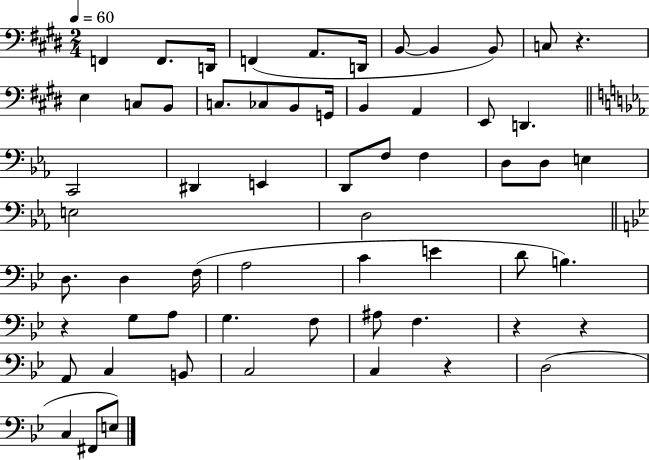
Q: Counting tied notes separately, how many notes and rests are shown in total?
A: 60